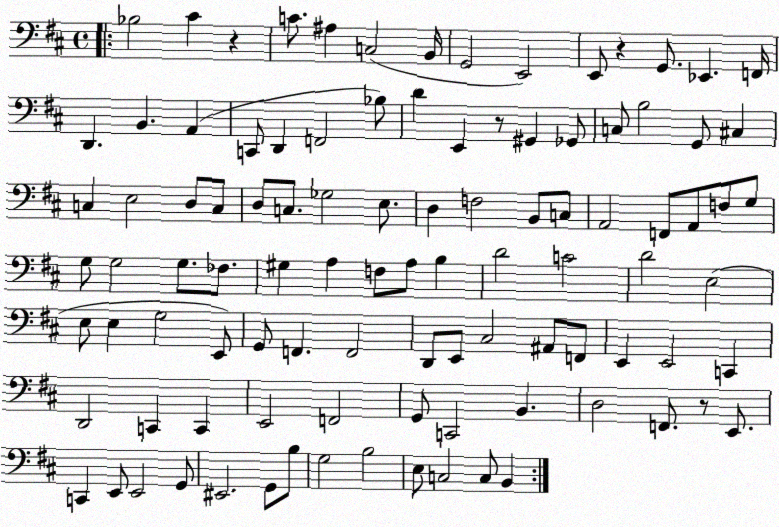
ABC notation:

X:1
T:
M:C
L:1/8
K:D clef=bass
|: _B,4 C2 z2 | =C3/2 ^A,2 (=C,4 B,,/2 | G,,4 E,,4) | E,, z2 G,,3/2 _E,,3 =F,,/2 |
D,,3 B,,3 (A,,2 | =C,, D,,2 =F,,4 _B,) | D2 E,,2 z ^G,,2 _G,, | =C, B,4 G,, ^C,2 |
=C,2 E,4 D, =C, | D, =C,3/2 _G,4 E,3/2 | D,2 =F,4 B,, =C, | A,,4 =F,, A,, =F, G, |
G, G,4 G,3/2 _F,3/2 | ^G,2 A,2 =F, A, B,2 | D4 =C4 | D4 (E,4 |
E, E,2 G,4 E,,) | G,, =F,,3 =F,,4 | D,, E,, C,4 ^A,, =F,, | E,,2 E,,4 =C,,2 |
D,,4 =C,,2 =C,,2 | E,,4 =F,,4 | G,, =C,,4 B,,3 | D,4 =F,,3/2 z E,,3/2 |
=C,,2 E,, E,,4 G,, | ^E,,6 G,, B, | G,4 B,4 | E, =C,4 =C, B,,2 :|